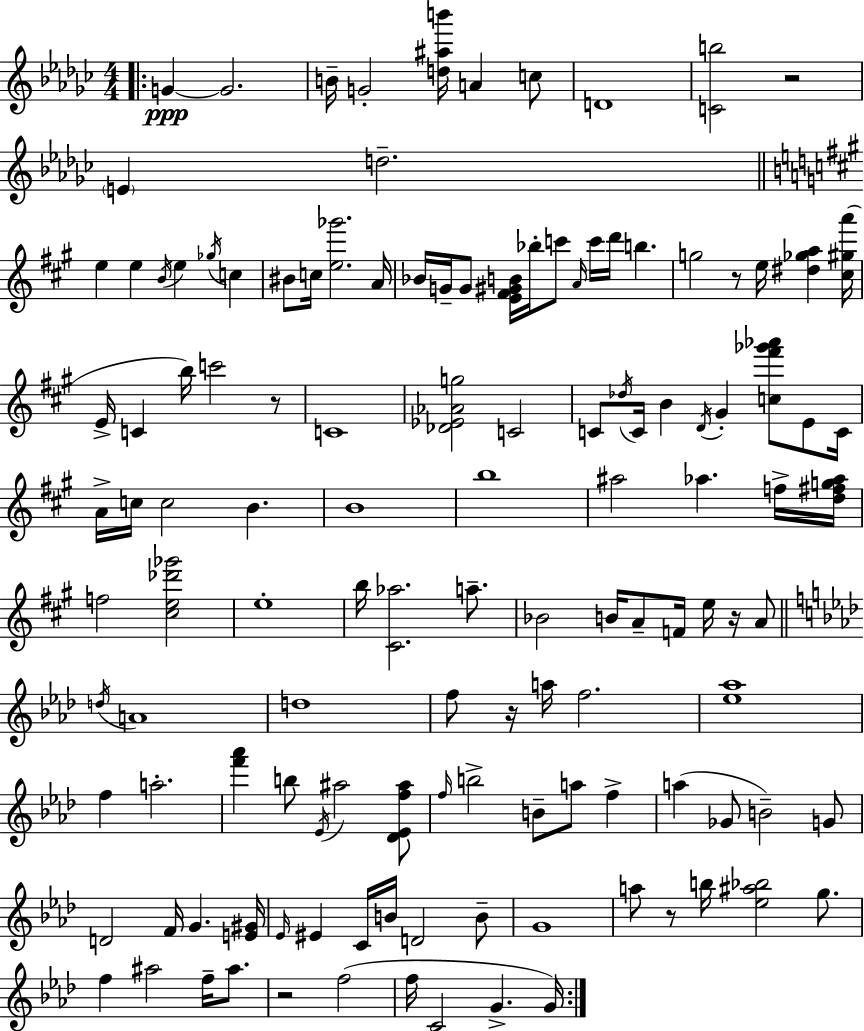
X:1
T:
M:4/4
L:1/8
K:Ebm
|: !ppp!=G2- =G6 | !tenuto!=B/2 .=G4 [=d^a=b']/2 =A2 =c | =D8 | [=C=b]4 z4 |
=E2 !tenuto!=d6 ||
K:A
e2 e2 {/B/2} e2 {/_g/2} =c2 | ^B =c/2 [e_g']6 A/2 | _B/2 !tenuto!=G/2 =G [EF^G=B]/2 ._b/2 =c' {A/2} =c'/2 d'/2 =b3 | =g4 z e/2 [^d_ga]2 ([c^ga']/2 |
!accent!E/2 =C2 b/2) =c'4 z | =C8 | [_D_E_A=g]4 =C4 | =C {/_d/2} =C/2 B2 {/=D/2} .G2 [=cf'_g'_a'] E =C/2 |
!accent!A/2 =c/2 =c4 B3 | B8 | b8 | ^a4 _a3 !accent!=f/2 [d^f=g_a]/2 |
=f4 [ce_d'_g']4 | .e8 | b/2 [C_a]6 !tenuto!=a3/2 | _B4 =B/2 !tenuto!A =F/2 e/2 z/2 A ||
K:Ab
{/=d/2} =A8 | =d8 | f z/2 =a/2 f6 | [ea]8 |
f2 .=a6 | [f'a']2 =b {/E/2} ^a4 [DEf^a] | {f/2} !accent!=b4 !tenuto!=B =a !accent!f2 | (=a2 _G !tenuto!=B4) =G |
=D4 F/2 G3 [=E^G]/2 | {E/2} ^E2 C/2 =B/2 =D4 !tenuto!=B | G8 | =a z =b/2 [e^a_b]4 g3/2 |
f2 ^a4 !tenuto!f/2 ^a3/2 | z4 (f4 | f/2 C4 !accent!G3 G/2) :|